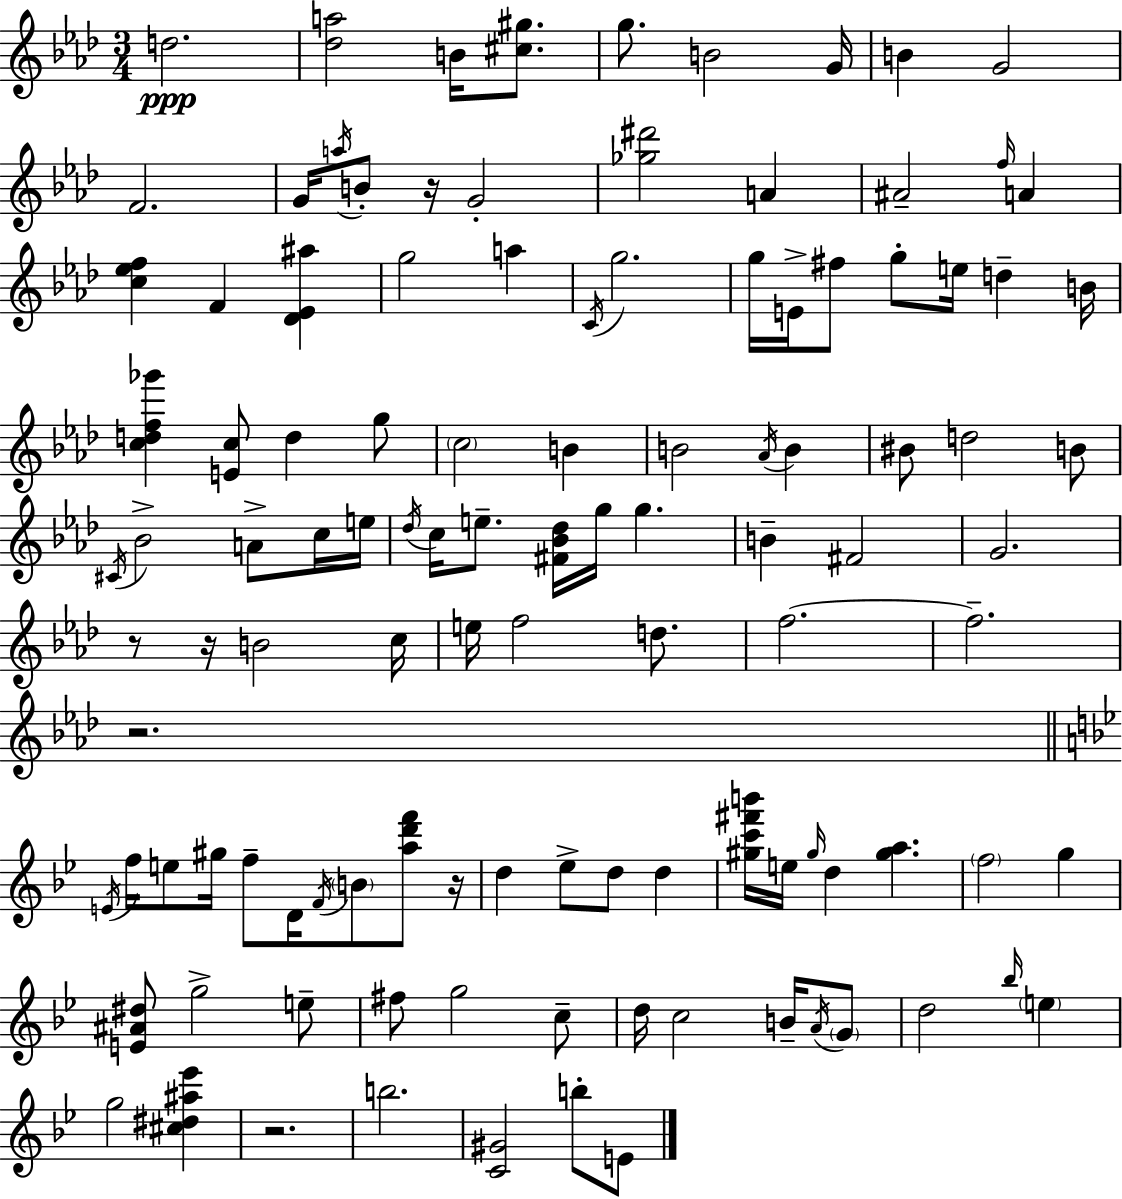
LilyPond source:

{
  \clef treble
  \numericTimeSignature
  \time 3/4
  \key aes \major
  d''2.\ppp | <des'' a''>2 b'16 <cis'' gis''>8. | g''8. b'2 g'16 | b'4 g'2 | \break f'2. | g'16 \acciaccatura { a''16 } b'8-. r16 g'2-. | <ges'' dis'''>2 a'4 | ais'2-- \grace { f''16 } a'4 | \break <c'' ees'' f''>4 f'4 <des' ees' ais''>4 | g''2 a''4 | \acciaccatura { c'16 } g''2. | g''16 e'16-> fis''8 g''8-. e''16 d''4-- b'16 | \break <c'' d'' f'' ges'''>4 <e' c''>8 d''4 g''8 | \parenthesize c''2 b'4 | b'2 \acciaccatura { aes'16 } b'4 | bis'8 d''2 b'8 | \break \acciaccatura { cis'16 } bes'2-> a'8-> c''16 e''16 | \acciaccatura { des''16 } c''16 e''8.-- <fis' bes' des''>16 g''16 g''4. | b'4-- fis'2 | g'2. | \break r8 r16 b'2 c''16 | e''16 f''2 d''8. | f''2.~ | f''2.-- | \break r2. | \bar "||" \break \key bes \major \acciaccatura { e'16 } f''16 e''8 gis''16 f''8-- d'16 \acciaccatura { f'16 } \parenthesize b'8 <a'' d''' f'''>8 r16 | d''4 ees''8-> d''8 d''4 | <gis'' c''' fis''' b'''>16 e''16 \grace { gis''16 } d''4 <gis'' a''>4. | \parenthesize f''2 g''4 | \break <e' ais' dis''>8 g''2-> e''8-- | fis''8 g''2 c''8-- | d''16 c''2 b'16-- \acciaccatura { a'16 } \parenthesize g'8 | d''2 \grace { bes''16 } \parenthesize e''4 | \break g''2 <cis'' dis'' ais'' ees'''>4 | r2. | b''2. | <c' gis'>2 b''8-. e'8 | \break \bar "|."
}